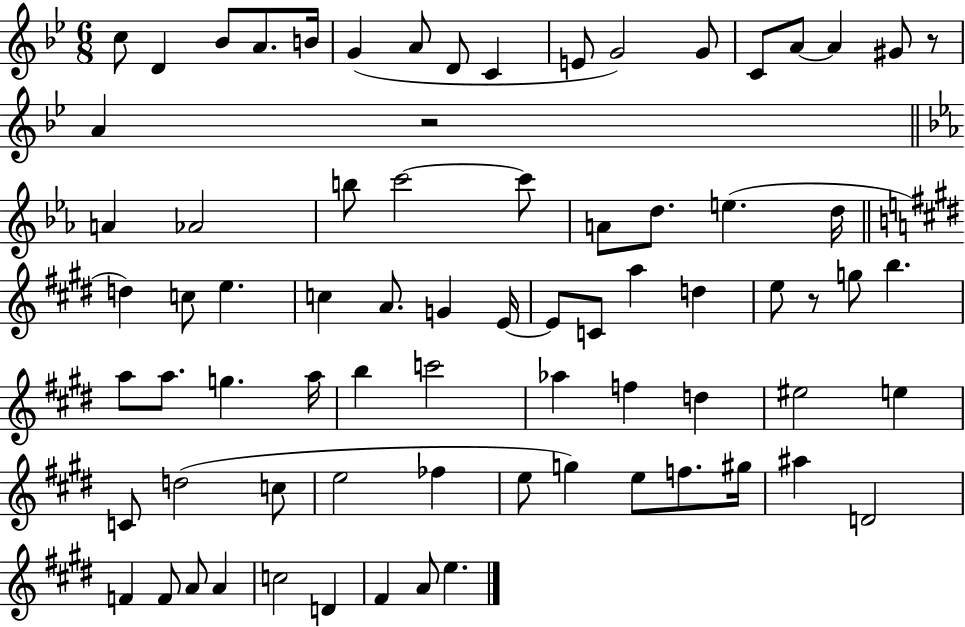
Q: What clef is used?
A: treble